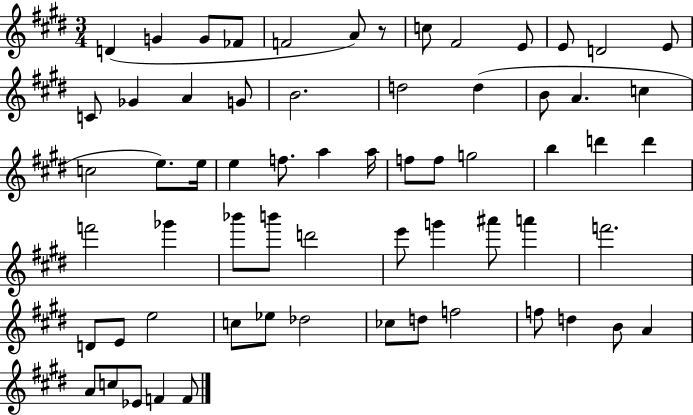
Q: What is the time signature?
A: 3/4